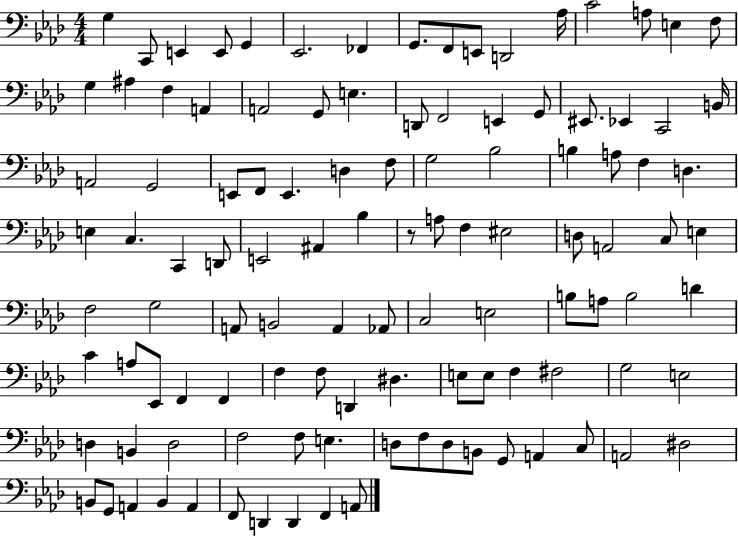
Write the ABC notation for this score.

X:1
T:
M:4/4
L:1/8
K:Ab clef=bass
G,2 C,, =E,,2 =E,, G,,2 | E,,6 _F,,2 | G,,3/2 F,, =E,, =D,,4 A,/2 | C4 =A, =E,2 F, |
G,2 ^A,2 F,2 =A,,2 | =A,,4 G,, =E,3 | =D,, F,,4 =E,,2 G,, | ^E,,3/2 _E,,2 C,,4 =B,,/2 |
=A,,4 G,,4 | =E,, F,, =E,,3 =D,2 F, | G,4 B,4 | =B,2 =A, F,2 =D,3 |
=E,2 C,3 C,,2 =D,, | =E,,4 ^A,,2 B,2 | z =A, F,2 ^E,4 | =D, =A,,4 C, =E,2 |
F,4 G,4 | =A,, =B,,4 =A,,2 _A,, | C,4 =E,4 | =B, =A, =B,4 =D2 |
C2 =A, E,, F,,2 F,,2 | F,2 F, =D,,2 ^D,3 | =E, =E, F,2 ^F,4 | G,4 =E,4 |
=D,2 =B,,2 =D,4 | F,4 F, =E,3 | =D, F, =D, =B,, G,, =A,,2 C, | =A,,4 ^D,4 |
=B,, G,, =A,,2 =B,,2 =A,,2 | F,, =D,,2 =D,,2 F,,2 =A,, |]